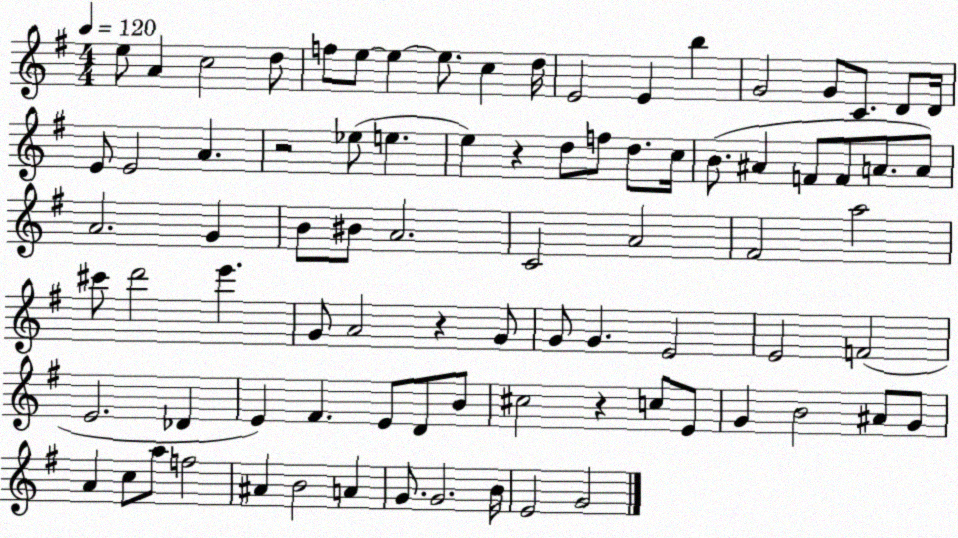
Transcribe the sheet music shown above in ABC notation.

X:1
T:
M:4/4
L:1/8
Q:1/4=120
K:G
e A2 c4 d | =f e- e2- e3/2 c2 d/2 | E4 E2 b2 | G4 G C3/2 D D/2 |
E E4 A3 | z4 (_e =e3 | e2) z2 d =f d3/2 c/2 | (B3/2 ^A2 =F =F =A3/2 =A) |
A6 G2 | B ^B A6 | C4 A4 | F4 a4 |
^c' d'4 e'3 | G A4 z2 G | G G3 E4 | E4 (=F4 |
E6 _D2 | E2) F3 E D B | ^c4 z2 =c E | G2 B4 ^A G |
A2 c a =f4 | ^A2 B4 =A2 | G3/2 G6 B/2 | E4 G4 |]